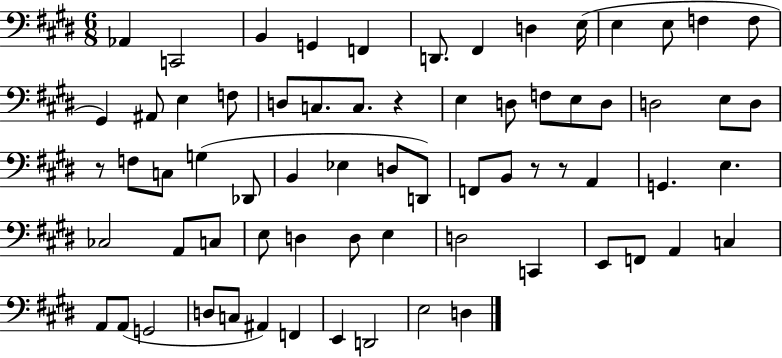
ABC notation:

X:1
T:
M:6/8
L:1/8
K:E clef=bass
_A,,2 =C,,4 | B,,2 =G,,2 =F,,2 | =D,,3/2 F,,2 =D,2 (E,/2 | E,2 E, =F,2 =F, |
G,,2) ^A,, E,2 =F, | =D, =C,3/2 =C,3/2 z2 | E,2 =D, =F, E, =D, | =D,4 E, =D, |
z =F, =C, (=G,2 _D,, | B,,2 _E,2 =D, =D,,) | =F,, B,, z z A,,2 | =G,,3 E,3 |
_C,4 A,, =C, | E, =D,2 =D, E,2 | =D,4 =C,,2 | E,, =F,, A,,2 =C,2 |
A,, (A,, =G,,4 | =D, =C, ^A,,2) =F,,2 | E,,2 =D,,4 | E,4 =D,2 |]